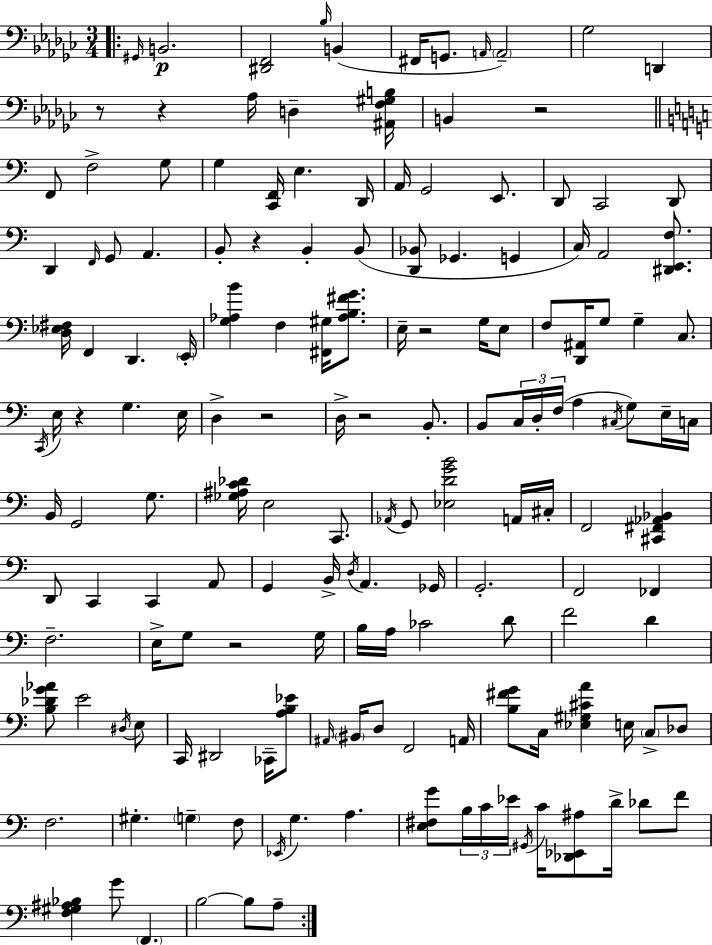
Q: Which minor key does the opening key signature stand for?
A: Eb minor